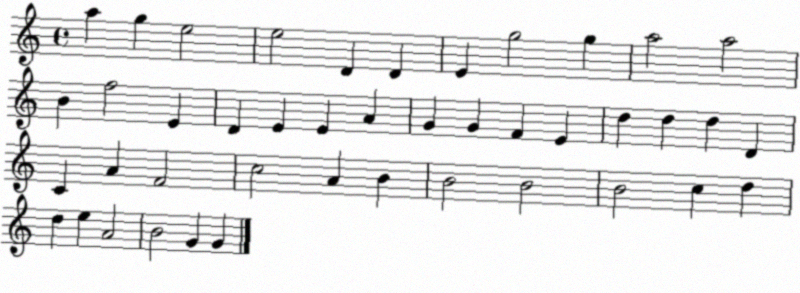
X:1
T:
M:C
L:1/8
K:C
a2 g2 e4 | e4 D2 D2 | E2 g4 g2 | a4 a4 |
B2 f4 E2 | D2 E2 E2 A2 | G2 G2 F2 E2 | d2 d2 d2 D2 |
C2 A2 F4 | c4 A2 B2 | B4 B4 | B4 c2 d2 |
d2 e2 A4 | B4 G2 G2 |]